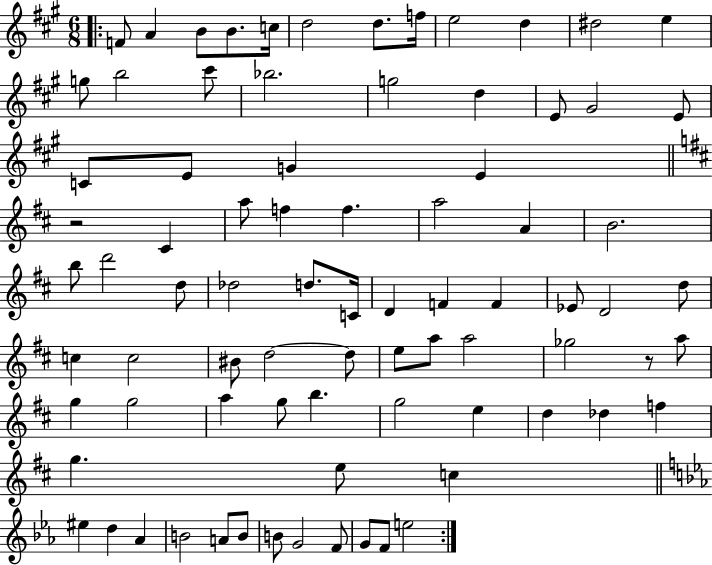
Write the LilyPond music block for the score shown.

{
  \clef treble
  \numericTimeSignature
  \time 6/8
  \key a \major
  \repeat volta 2 { \bar ".|:" f'8 a'4 b'8 b'8. c''16 | d''2 d''8. f''16 | e''2 d''4 | dis''2 e''4 | \break g''8 b''2 cis'''8 | bes''2. | g''2 d''4 | e'8 gis'2 e'8 | \break c'8 e'8 g'4 e'4 | \bar "||" \break \key d \major r2 cis'4 | a''8 f''4 f''4. | a''2 a'4 | b'2. | \break b''8 d'''2 d''8 | des''2 d''8. c'16 | d'4 f'4 f'4 | ees'8 d'2 d''8 | \break c''4 c''2 | bis'8 d''2~ d''8 | e''8 a''8 a''2 | ges''2 r8 a''8 | \break g''4 g''2 | a''4 g''8 b''4. | g''2 e''4 | d''4 des''4 f''4 | \break g''4. e''8 c''4 | \bar "||" \break \key ees \major eis''4 d''4 aes'4 | b'2 a'8 b'8 | b'8 g'2 f'8 | g'8 f'8 e''2 | \break }
}